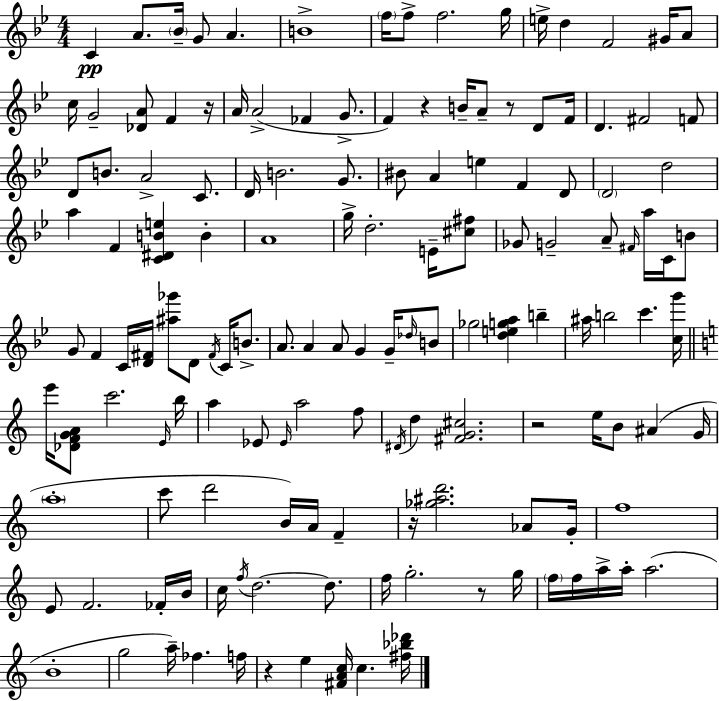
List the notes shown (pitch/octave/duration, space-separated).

C4/q A4/e. Bb4/s G4/e A4/q. B4/w F5/s F5/e F5/h. G5/s E5/s D5/q F4/h G#4/s A4/e C5/s G4/h [Db4,A4]/e F4/q R/s A4/s A4/h Fb4/q G4/e. F4/q R/q B4/s A4/e R/e D4/e F4/s D4/q. F#4/h F4/e D4/e B4/e. A4/h C4/e. D4/s B4/h. G4/e. B#4/e A4/q E5/q F4/q D4/e D4/h D5/h A5/q F4/q [C4,D#4,B4,E5]/q B4/q A4/w G5/s D5/h. E4/s [C#5,F#5]/e Gb4/e G4/h A4/e {F#4/s} A5/s C4/s B4/e G4/e F4/q C4/s [D4,F#4]/s [A#5,Gb6]/e D4/e {F#4/s} C4/s B4/e. A4/e. A4/q A4/e G4/q G4/s {Db5/s} B4/e Gb5/h [D5,E5,G5,A5]/q B5/q A#5/s B5/h C6/q. [C5,G6]/s E6/s [Db4,F4,G4,A4]/e C6/h. {E4/s} B5/s A5/q Eb4/e {Eb4/s} A5/h F5/e {D#4/s} D5/q [F#4,G4,C#5]/h. R/h E5/s B4/e A#4/q G4/s A5/w C6/e D6/h B4/s A4/s F4/q R/s [Gb5,A#5,D6]/h. Ab4/e G4/s F5/w E4/e F4/h. Fb4/s B4/s C5/s {F5/s} D5/h. D5/e. F5/s G5/h. R/e G5/s F5/s F5/s A5/s A5/s A5/h. B4/w G5/h A5/s Fb5/q. F5/s R/q E5/q [F#4,A4,C5]/s C5/q. [F#5,Bb5,Db6]/s